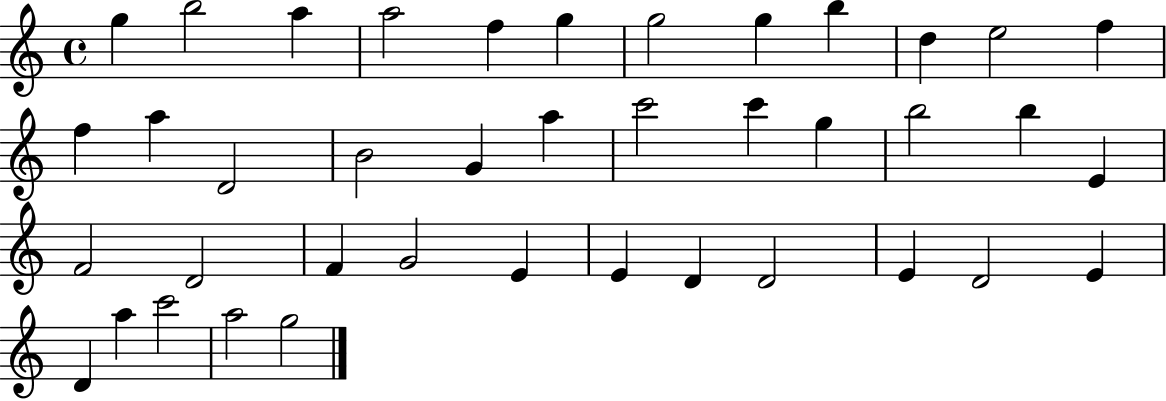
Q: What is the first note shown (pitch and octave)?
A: G5